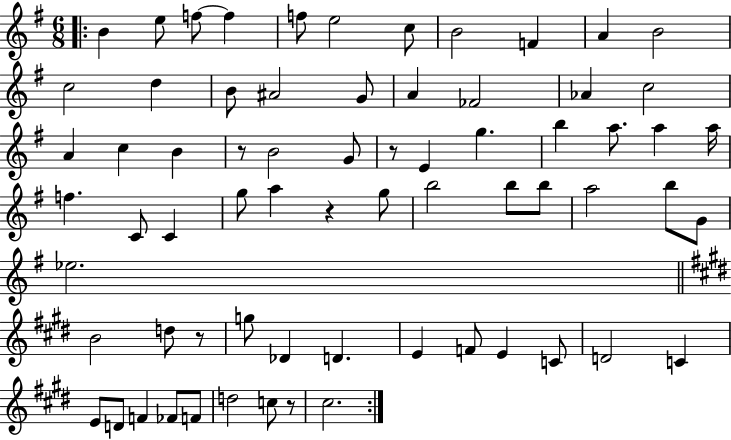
B4/q E5/e F5/e F5/q F5/e E5/h C5/e B4/h F4/q A4/q B4/h C5/h D5/q B4/e A#4/h G4/e A4/q Fb4/h Ab4/q C5/h A4/q C5/q B4/q R/e B4/h G4/e R/e E4/q G5/q. B5/q A5/e. A5/q A5/s F5/q. C4/e C4/q G5/e A5/q R/q G5/e B5/h B5/e B5/e A5/h B5/e G4/e Eb5/h. B4/h D5/e R/e G5/e Db4/q D4/q. E4/q F4/e E4/q C4/e D4/h C4/q E4/e D4/e F4/q Fb4/e F4/e D5/h C5/e R/e C#5/h.